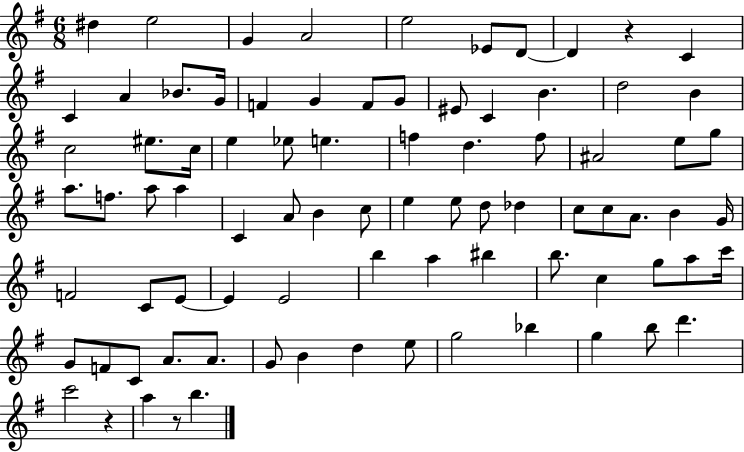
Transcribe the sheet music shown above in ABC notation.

X:1
T:
M:6/8
L:1/8
K:G
^d2 e4 | G2 A4 | e4 _E D- | D2 z2 C2 |
C2 A2 _B3/2 G/2 | =F2 G2 =F G | ^E C2 B3 | d4 B2 |
c4 ^e3/2 c/2 | e2 _e =e3 | =f2 d3 =f | ^A4 e g |
a3/2 =f3/2 a a2 | C2 A B2 c | e2 e d _d2 | c c A3/2 B2 G/2 |
=F4 C E- | E2 E4 | b2 a2 ^b2 | b3/2 c2 g a c'/2 |
G =F C A3/2 A3/2 | G B2 d2 e | g4 _b2 | g2 b d'3 |
c'4 z2 | a2 z b3 |]